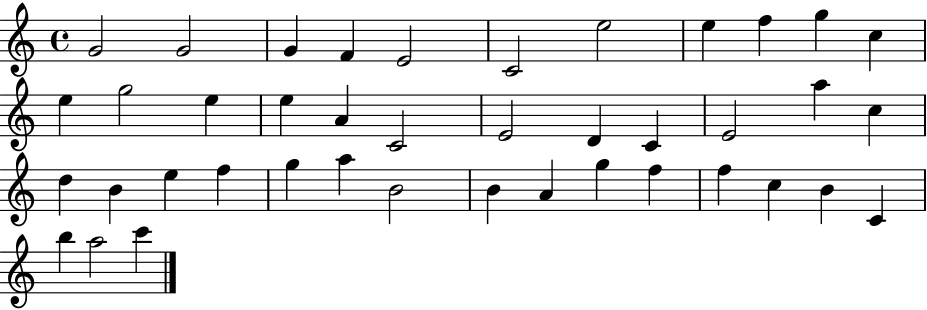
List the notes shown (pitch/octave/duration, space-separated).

G4/h G4/h G4/q F4/q E4/h C4/h E5/h E5/q F5/q G5/q C5/q E5/q G5/h E5/q E5/q A4/q C4/h E4/h D4/q C4/q E4/h A5/q C5/q D5/q B4/q E5/q F5/q G5/q A5/q B4/h B4/q A4/q G5/q F5/q F5/q C5/q B4/q C4/q B5/q A5/h C6/q